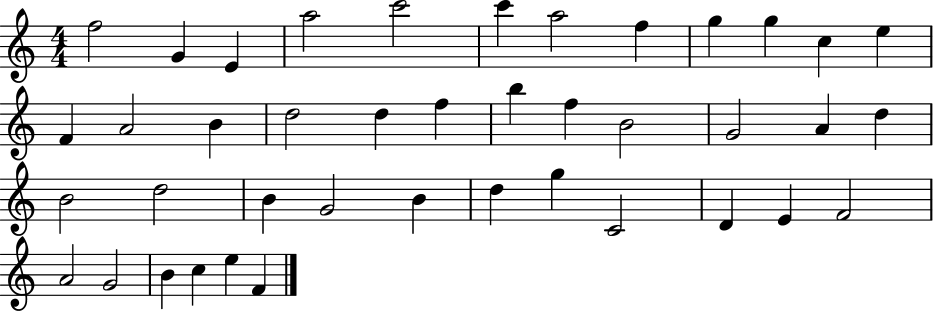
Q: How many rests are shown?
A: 0